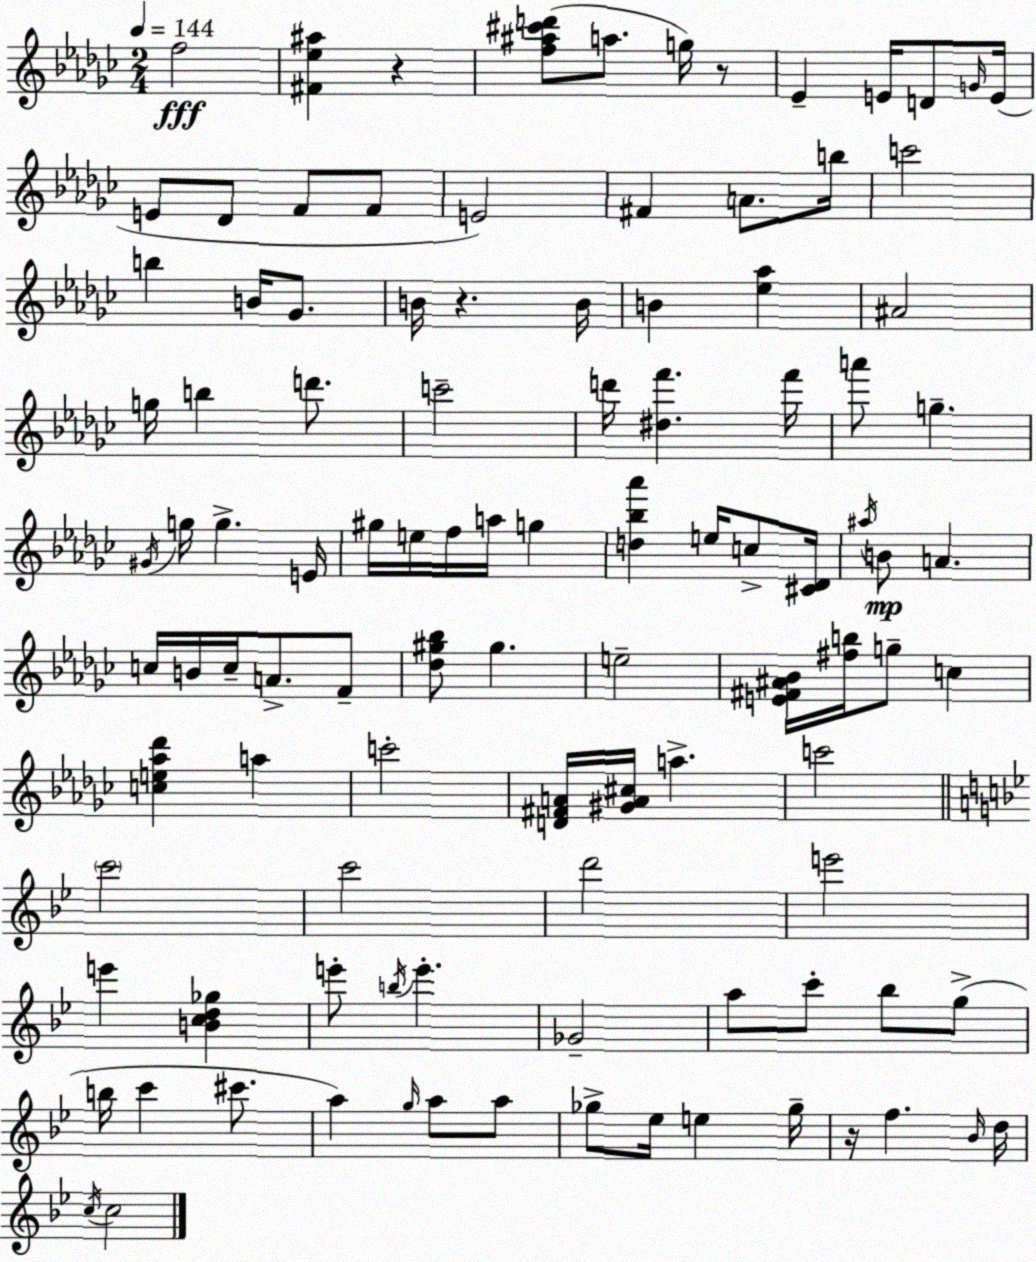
X:1
T:
M:2/4
L:1/8
Q:1/4=144
K:Ebm
!fff!f4 | [^Fe^a]2 z2 | ([f^a^c'=d'] =a3/2 =g/2) z | !tenuto!E2 =E/2 =D {=G/2} (=E/2 |
=E D F F | =E4) | ^F2 =A3/2 =b/2 | =c'4 |
=b2 =B/2 G3/2 | =B/2 z3 =B/2 | =B2 [ea]2 | ^A4 |
=g/2 =b2 =d'3/2 | !tenuto!=c'4 | =d'/2 [^df']3 f'/2 | =a' !tenuto!=g3 |
{/^G/2} =g/2 !accent!=g3 =E/2 | ^g/2 =e/2 f/2 =a/2 =g2 | [=dba']2 =e/2 !accent!=c [^C_D]/2 | {/^a/2} !mp!=B =A3 |
=c/2 =B/2 !tenuto!=c/2 !accent!=A3/2 !tenuto!F | [d^gb] ^g3 | !tenuto!=e4 | [=E^F^AB]/2 [^f=b]/2 !tenuto!=g =c2 |
[=c=ead']2 =a2 | .=c'4 | [=D^F=A]/2 [^G=A^c]/2 !accent!=a3 | =c'4 ||
K:Gm
c'4 | c'4 | d'4 | =e'4 |
=e'2 [=Bcd_g]2 | .=e' {/=b/2} .=e'3 | !tenuto!_G4 | a .c' b (!accent!g |
=b/2 c'2 ^c'3/2 | a2) {g/2} a a | !accent!_g e/2 =e2 !tenuto!_g/2 | z/2 f3 {B/2} d/2 |
{/c/2} c4 |]